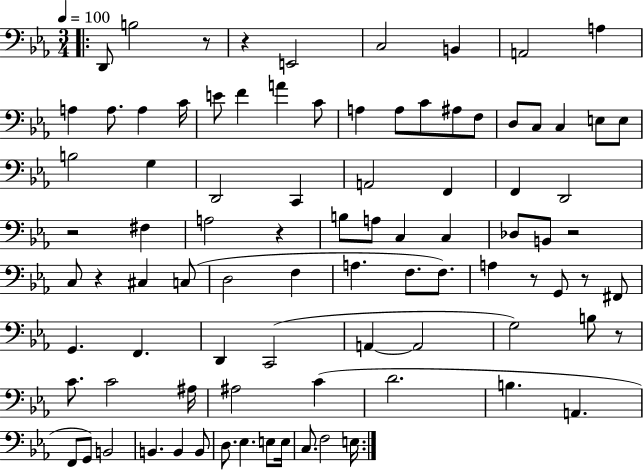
X:1
T:
M:3/4
L:1/8
Q:1/4=100
K:Eb clef=bass
|: D,, =B,4 z | z2 =E,,4 | C,4 =B,,2 | =A,,4 =A,2 |
=A,2 =A,3/2 =A,2 C/2 | =E F2 =A2 C | =A,2 =A, C ^A, F, | D, C, C,2 =E, =E, |
=B,4 G,2 | D,,4 C,,2 | =A,,4 F,,2 | F,,2 D,,4 |
z4 ^F,2 | =A,4 z2 | =B, =A, C,2 C,2 | _D, =B,, z4 |
C, z2 ^C,2 (=C, | D,4 F,2 | =A,3 F,3/2 F,3/2) | =A,2 z G,, z ^F,, |
G,,3 F,,3 | D,,2 (C,,4 | =A,,2- =A,,4 | G,4) =B, z |
C3/2 C4 ^A,/2 | ^A,4 (C2 | D6 | =B,3 =A,,3 |
F,, G,,) =B,,4 | =B,,3 =B,,2 =B,, | D,3/2 E,3 =E, =E,/2 | C,3/2 F,4 =E,/2 :|